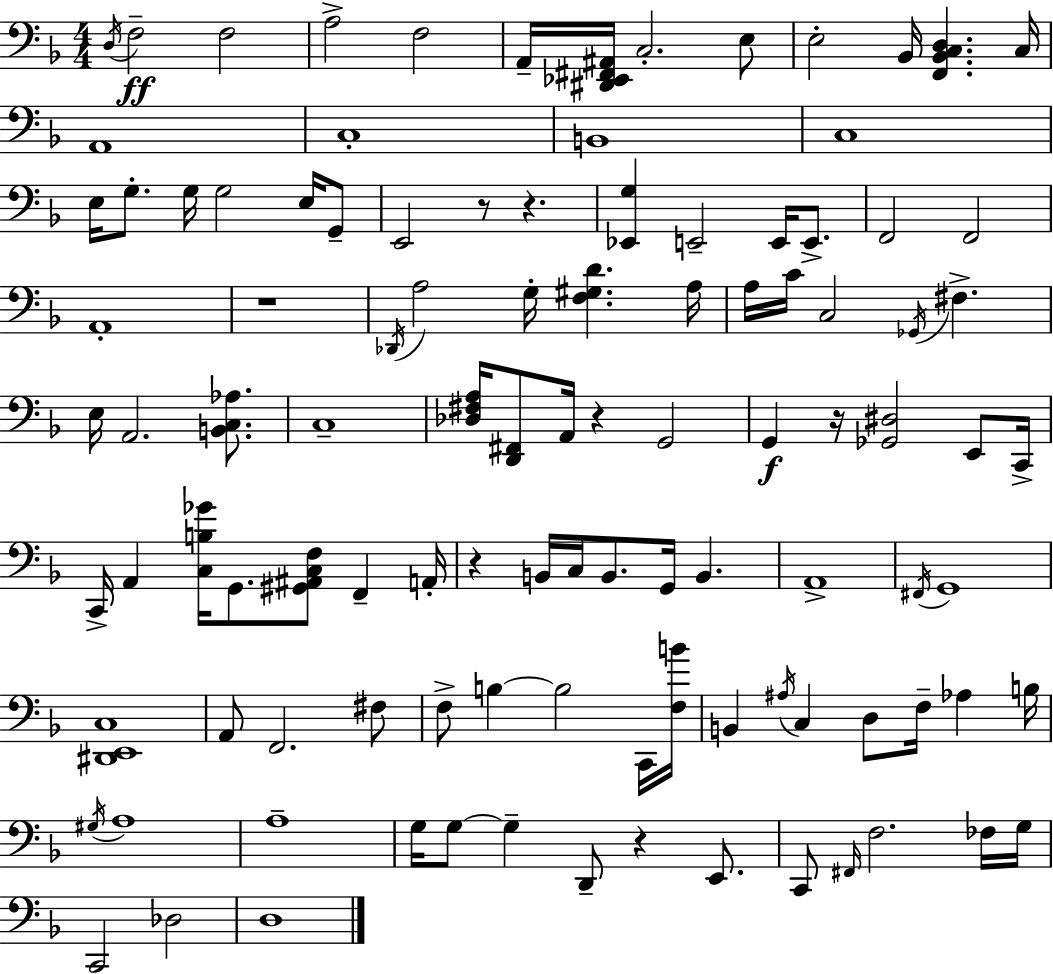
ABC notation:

X:1
T:
M:4/4
L:1/8
K:Dm clef=bass
{/D,/2} !ff!!tenuto!F,4 F,4 | !accent!A,4 F,4 | !tenuto!A,,/2 [^D,,_E,,^F,,^A,,]/2 .C,6 =E, | .E,4 B,,/2 [F,,B,,C,D,]3 C,/2 |
A,,8 | .C,8 | =B,,8 | C,8 |
E,/2 .G,3/2 G,/2 G,4 E,/2 !tenuto!G,, | E,,4 z z3 | [_E,,G,]2 !tenuto!=E,,4 =E,,/2 !accent!=E,,3/2 | F,,4 F,,4 |
.A,,8 | z8 | {/_D,,/2} A,4 .G,/2 [F,^G,=D]3 A,/2 | A,/2 C/2 C,4 {/_G,,/2} !accent!^F,3 |
E,/2 A,,6 [=B,,C,_A,]3/2 | !tenuto!C,8 | [_D,^F,A,]/2 [=D,,^F,,] A,,/2 z2 G,,4 | !f!G,,2 z/2 [_G,,^D,]4 E,, !accent!C,,/2 |
!accent!C,,/2 A,,2 [C,=B,_G]/2 =G,,3/2 [^G,,^A,,C,F,] !tenuto!F,,2 .=A,,/2 | z2 =B,,/2 C,/2 =B,,3/2 G,,/2 =B,,3 | !accent!A,,8 | {/^F,,/2} G,,8 |
[^D,,E,,C,]8 | A,, F,,6 ^F, | !accent!F, =B,2- =B,4 C,,/2 [F,=B]/2 | =B,,2 {/^A,/2} C,2 D, !tenuto!F,/2 _A,2 =B,/2 |
{/^G,/2} A,8 | !tenuto!A,8 | G,/2 G,- !tenuto!G,2 !tenuto!D,, z2 E,,3/2 | C,, {^F,,/2} =F,6 _F,/2 G,/2 |
C,,4 _D,4 | D,8 |]